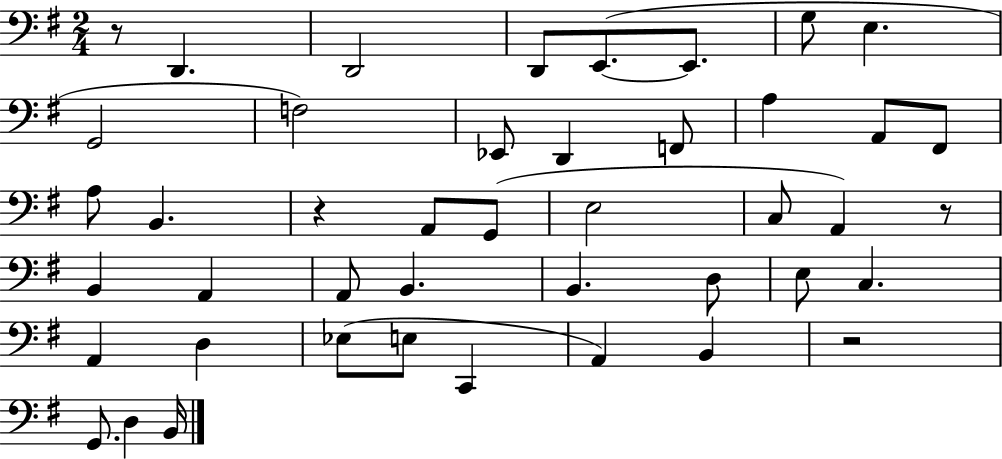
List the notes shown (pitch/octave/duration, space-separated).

R/e D2/q. D2/h D2/e E2/e. E2/e. G3/e E3/q. G2/h F3/h Eb2/e D2/q F2/e A3/q A2/e F#2/e A3/e B2/q. R/q A2/e G2/e E3/h C3/e A2/q R/e B2/q A2/q A2/e B2/q. B2/q. D3/e E3/e C3/q. A2/q D3/q Eb3/e E3/e C2/q A2/q B2/q R/h G2/e. D3/q B2/s